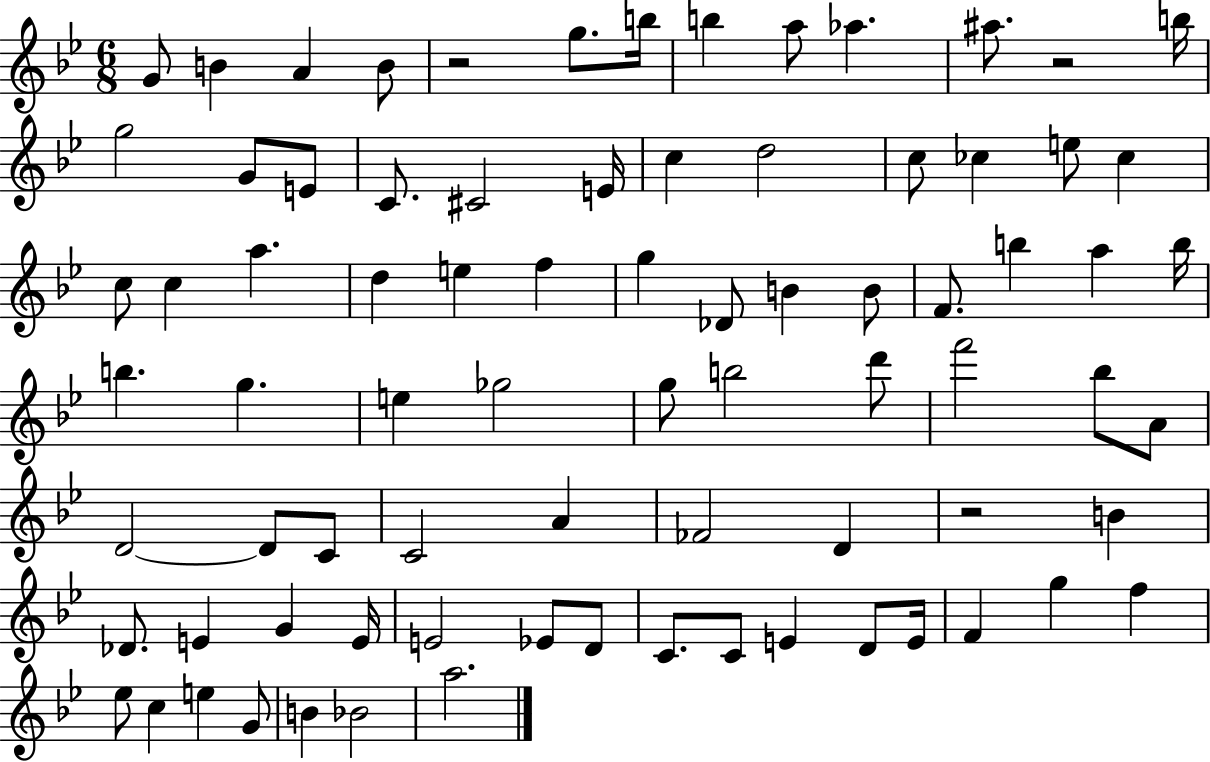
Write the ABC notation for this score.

X:1
T:
M:6/8
L:1/8
K:Bb
G =B2 A2 =B | z4 g3/2 =b/2 | =b2 a _a3 | ^a3/2 z4 =b/2 |
g4 G =E | C3/2 ^C4 =E/2 | c2 d4 | c _c2 =e _c2 |
c c2 a3 | d2 =e2 f2 | g2 _D =B2 =B | F3/2 =b2 a2 =b/2 |
=b3 g3 | =e2 _g4 | g =b4 d' | f'4 b A |
D4- D C | C4 A2 | _F4 D2 | z4 =B2 |
_D3/2 =E2 G2 =E/2 | =E4 _E D | C3/2 C =E2 D =E/2 | F2 g2 f2 |
e c2 =e2 G | =B2 _B4 | a6 |]